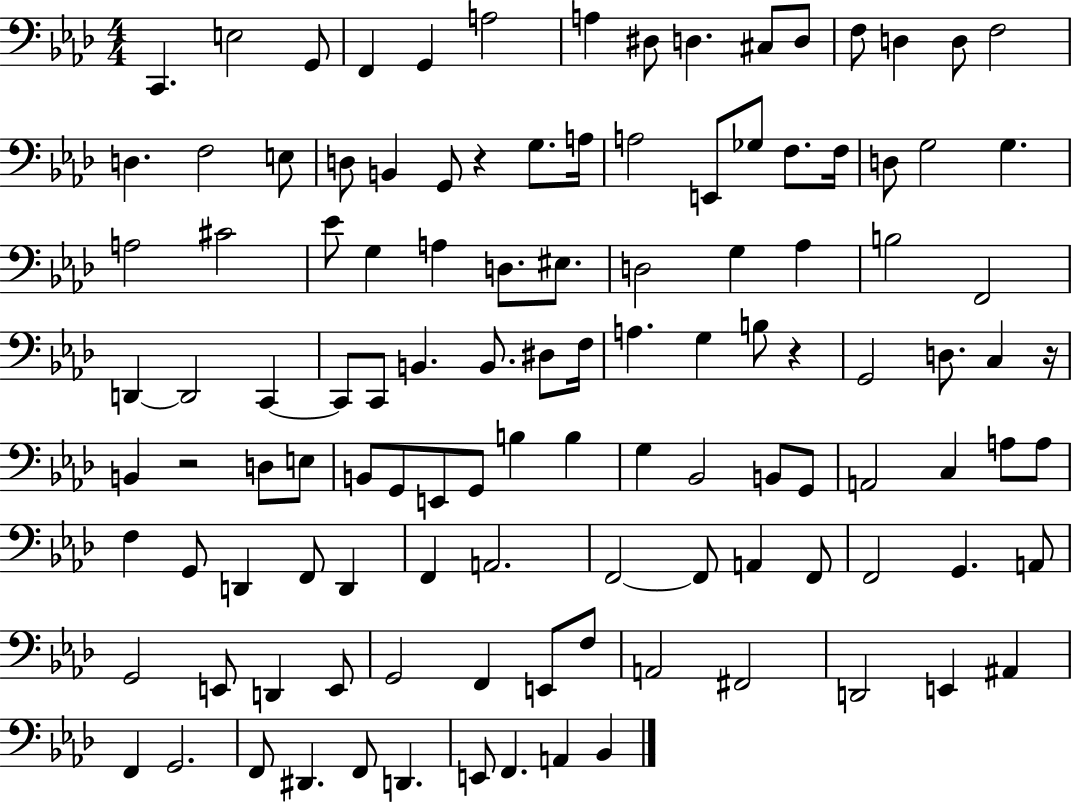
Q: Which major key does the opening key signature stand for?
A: Ab major